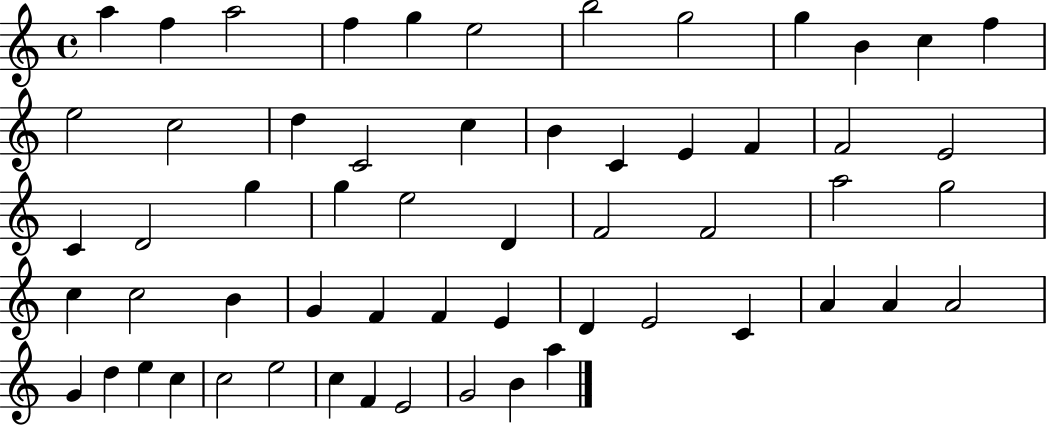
X:1
T:
M:C
L:1/8
K:C
a2 f2 a4 | f2 g2 e4 | b4 g4 | g2 B2 c2 f2 |
e4 c4 | d2 C4 c2 | B2 C2 E2 F2 | F4 E4 |
C2 D4 g2 | g2 e4 D2 | F4 F4 | a4 g4 |
c2 c4 B2 | G2 F2 F2 E2 | D2 E4 C2 | A2 A2 A4 |
G2 d2 e2 c2 | c4 e4 | c2 F2 E4 | G4 B2 a2 |]